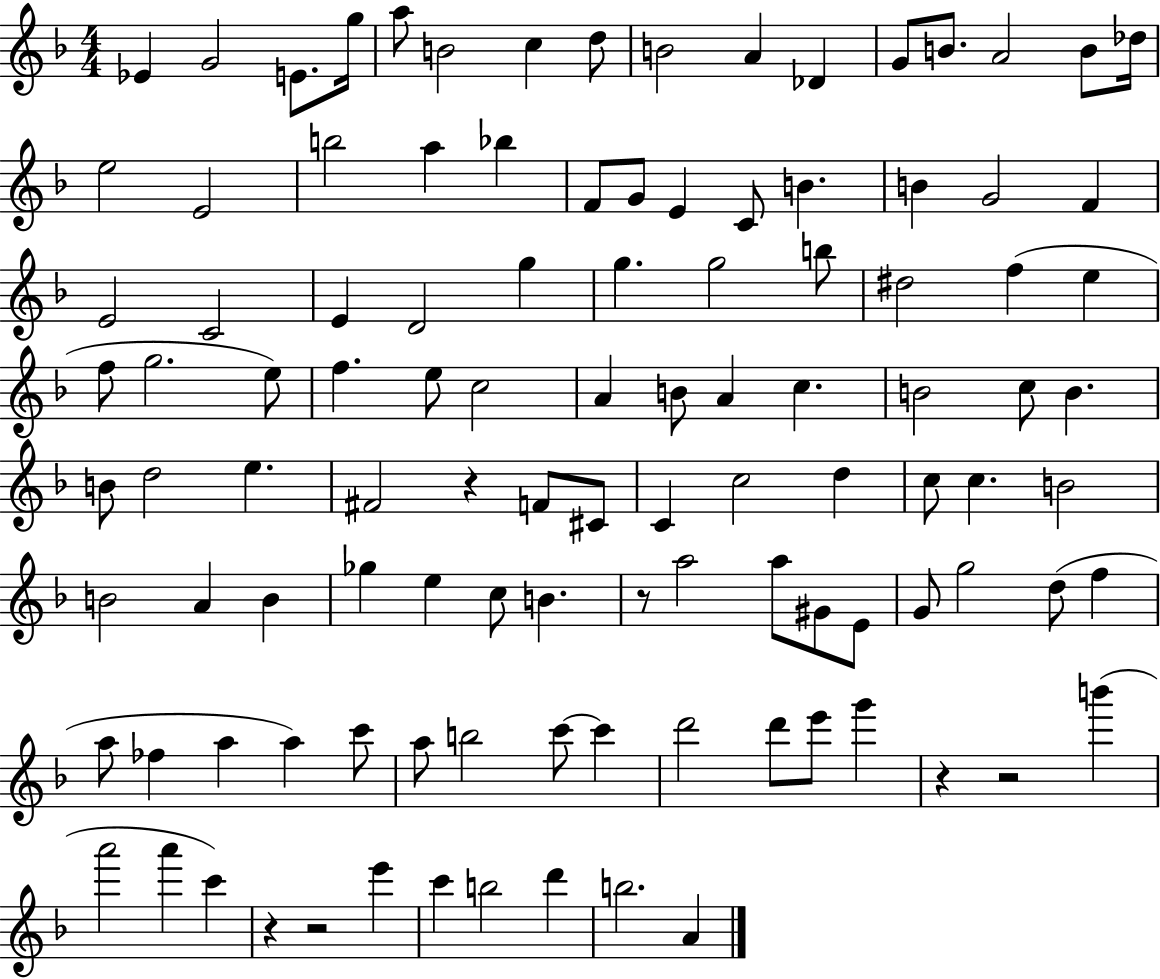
Eb4/q G4/h E4/e. G5/s A5/e B4/h C5/q D5/e B4/h A4/q Db4/q G4/e B4/e. A4/h B4/e Db5/s E5/h E4/h B5/h A5/q Bb5/q F4/e G4/e E4/q C4/e B4/q. B4/q G4/h F4/q E4/h C4/h E4/q D4/h G5/q G5/q. G5/h B5/e D#5/h F5/q E5/q F5/e G5/h. E5/e F5/q. E5/e C5/h A4/q B4/e A4/q C5/q. B4/h C5/e B4/q. B4/e D5/h E5/q. F#4/h R/q F4/e C#4/e C4/q C5/h D5/q C5/e C5/q. B4/h B4/h A4/q B4/q Gb5/q E5/q C5/e B4/q. R/e A5/h A5/e G#4/e E4/e G4/e G5/h D5/e F5/q A5/e Fb5/q A5/q A5/q C6/e A5/e B5/h C6/e C6/q D6/h D6/e E6/e G6/q R/q R/h B6/q A6/h A6/q C6/q R/q R/h E6/q C6/q B5/h D6/q B5/h. A4/q